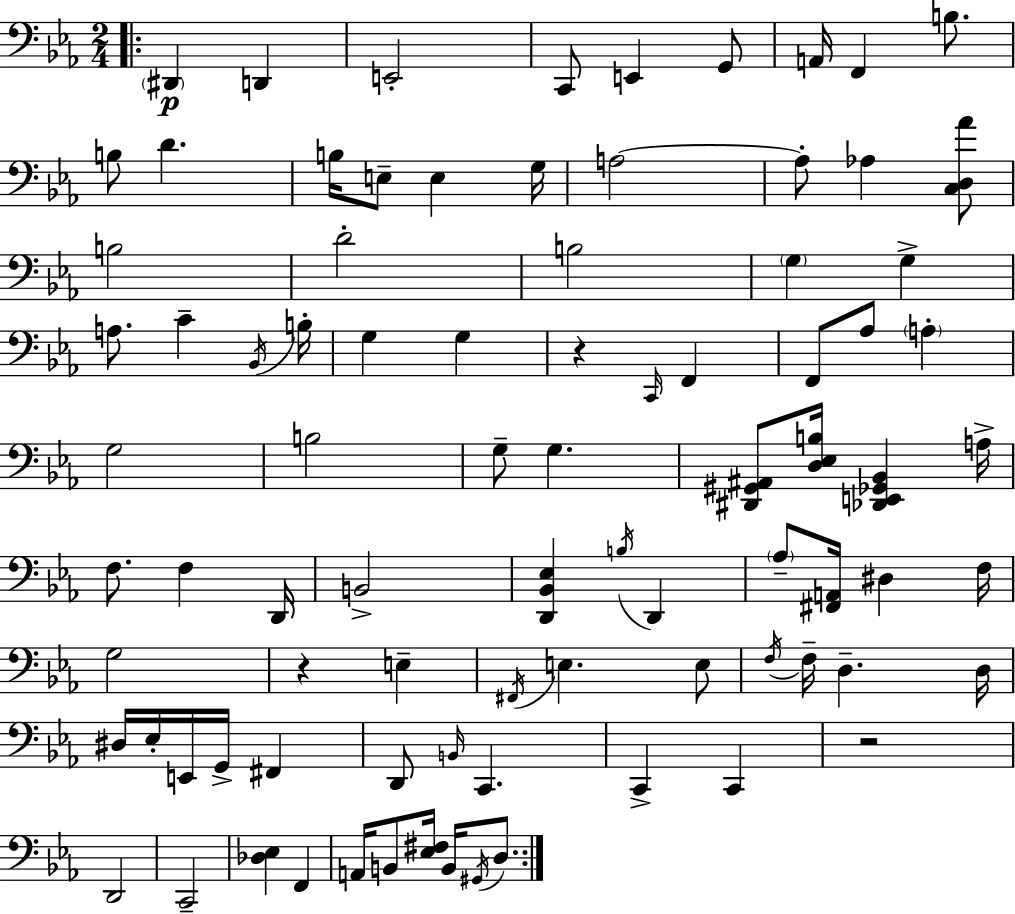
X:1
T:
M:2/4
L:1/8
K:Eb clef=bass
|: !p!^D,,2 =D,,2 | .=E,,4 | C,, =E,,2 G,, | =A,,/2 F,,2 =B,3/2 |
=B, D3 | =B,/2 !tenuto!=E, =E,2 G,/2 | =A,4- | .=A, _A,2 [C,D,_A] |
=B,4 | .D4 | =B,4 | G,2 !accent!G,2 |
=A,3/2 !tenuto!C2 {/B,,/2} .=B,/2 | G,2 G,2 | z2 {C,,/2} F,,2 | F,, A, .=A,2 |
G,4 | =B,4 | !tenuto!G, G,3 | [^D,,^G,,^A,,] [=D,E,=B,]/2 [_D,,=E,,_G,,_B,,]2 !accent!=A,/2 |
F,3/2 F,2 D,,/2 | !accent!=B,,4 | [D,,B,,E,]2 {/=B,/2} D,,2 | !tenuto!A, [^F,,=A,,]/2 ^D,2 =F,/2 |
G,4 | z2 !tenuto!=E,2 | {/^F,,/2} =E,3 =E, | {/F,/2} !tenuto!F,/2 !tenuto!D,3 D,/2 |
^D,/2 .E,/2 =E,,/2 !accent!G,,/2 ^F,,2 | D,, {=B,,/2} C,,3 | !accent!C,,2 C,,2 | z4 |
D,,4 | !tenuto!C,,4 | [_D,E,]2 F,,2 | =A,,/2 =B,, [E,^F,]/2 =B,,/2 {/^G,,/2} D,3/2 :|